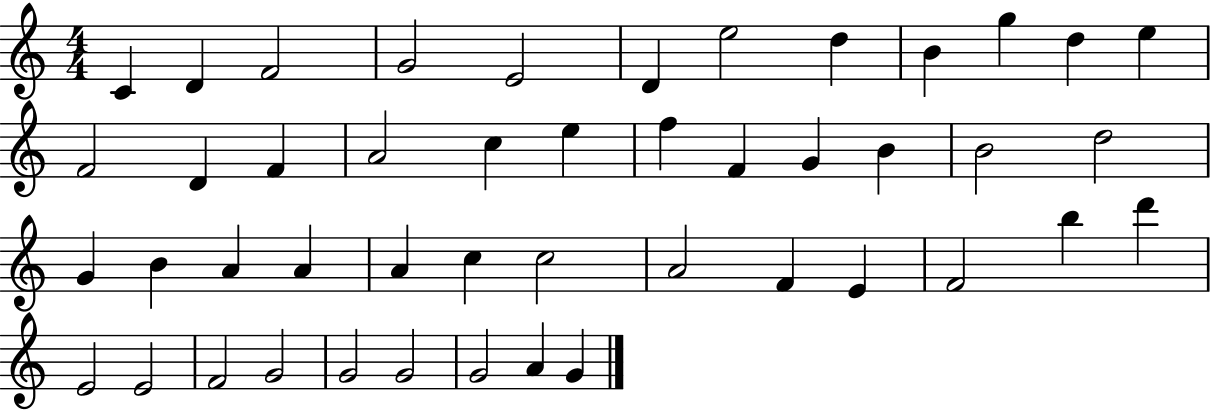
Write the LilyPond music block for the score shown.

{
  \clef treble
  \numericTimeSignature
  \time 4/4
  \key c \major
  c'4 d'4 f'2 | g'2 e'2 | d'4 e''2 d''4 | b'4 g''4 d''4 e''4 | \break f'2 d'4 f'4 | a'2 c''4 e''4 | f''4 f'4 g'4 b'4 | b'2 d''2 | \break g'4 b'4 a'4 a'4 | a'4 c''4 c''2 | a'2 f'4 e'4 | f'2 b''4 d'''4 | \break e'2 e'2 | f'2 g'2 | g'2 g'2 | g'2 a'4 g'4 | \break \bar "|."
}